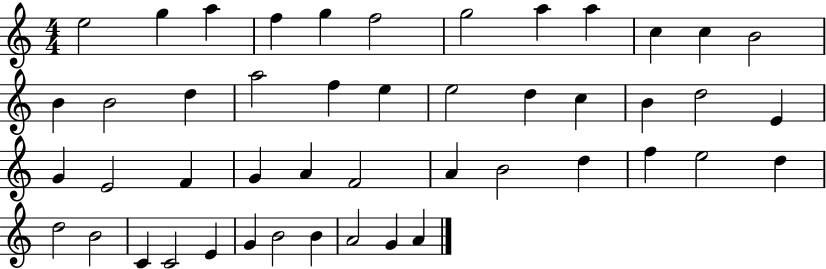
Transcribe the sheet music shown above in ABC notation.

X:1
T:
M:4/4
L:1/8
K:C
e4 g2 a2 | f2 g2 f4 | g4 a2 a2 | c2 c2 B4 |
B2 B4 d2 | a4 f2 e2 | e4 d2 c2 | B2 d4 E2 |
G2 E4 F2 | G2 A2 F4 | A2 B4 d2 | f2 e4 d2 |
d4 B4 | C2 C4 E2 | G2 B4 B2 | A4 G2 A2 |]